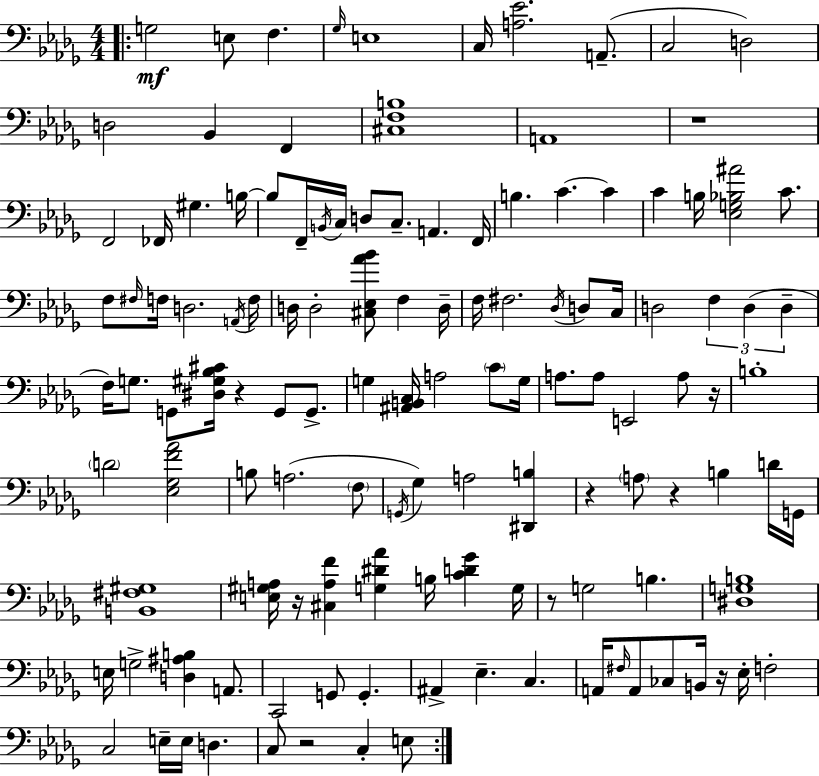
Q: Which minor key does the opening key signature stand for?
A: Bb minor